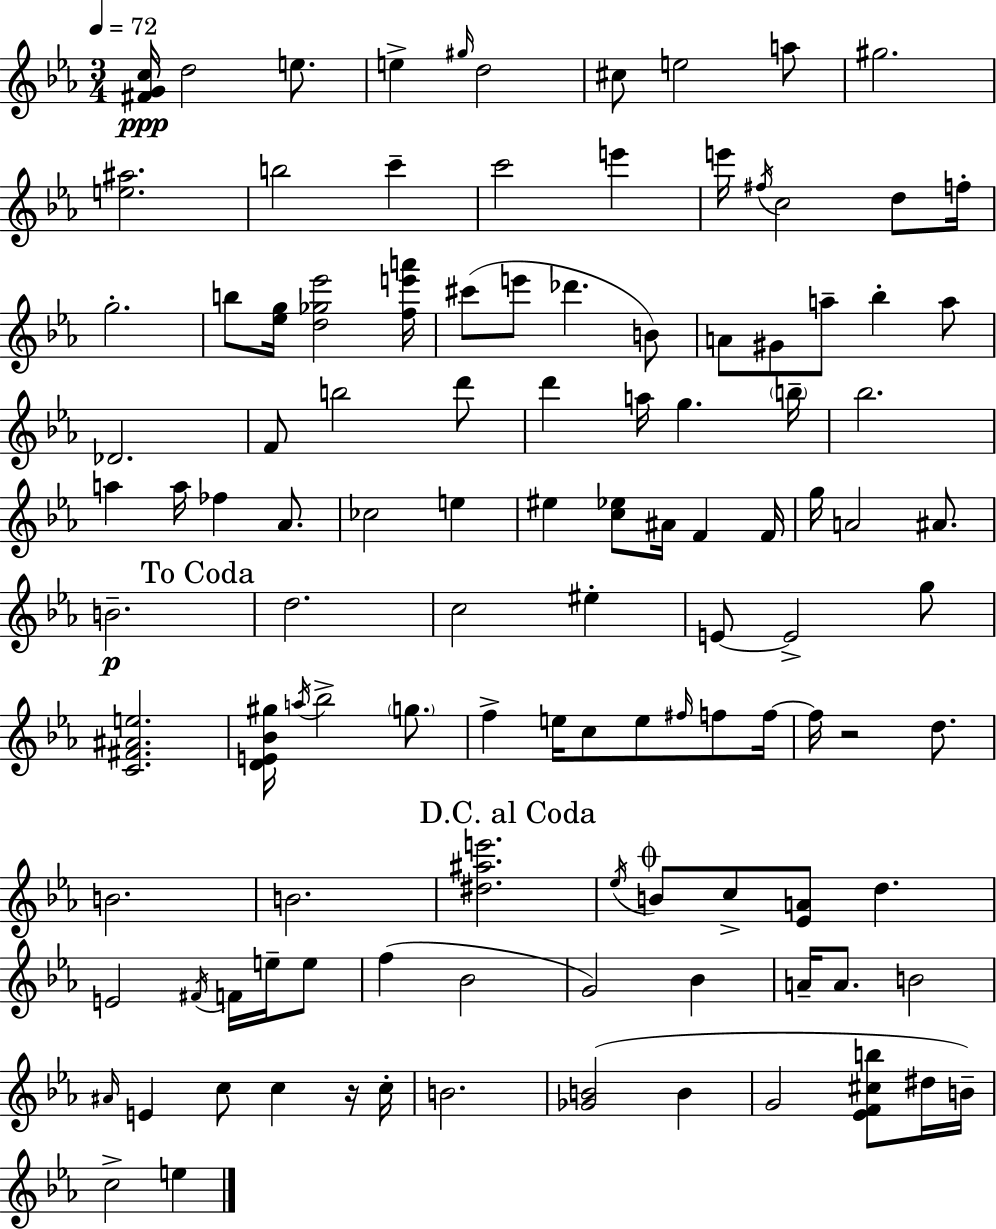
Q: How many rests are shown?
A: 2